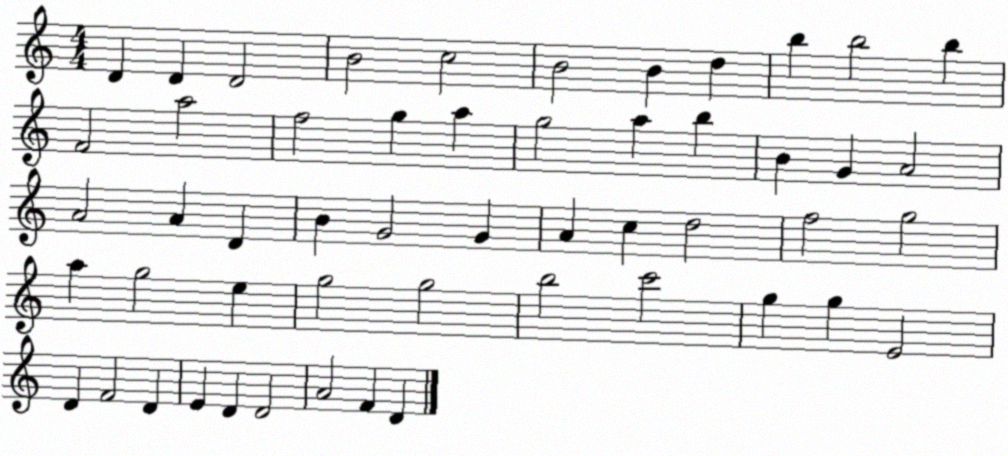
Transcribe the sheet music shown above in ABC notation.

X:1
T:
M:4/4
L:1/8
K:C
D2 D2 D4 | B4 c4 | B4 B2 d2 | b2 b4 b2 |
F4 a4 | f4 g2 a2 | g4 a2 b2 | B2 G2 A4 |
A4 A2 D2 | B2 G4 G2 | A2 c2 d4 | f4 g4 |
a2 g4 e2 | g4 g4 | b4 c'4 | g2 g2 E4 |
D2 F4 D2 | E2 D2 D4 | A4 F2 D2 |]